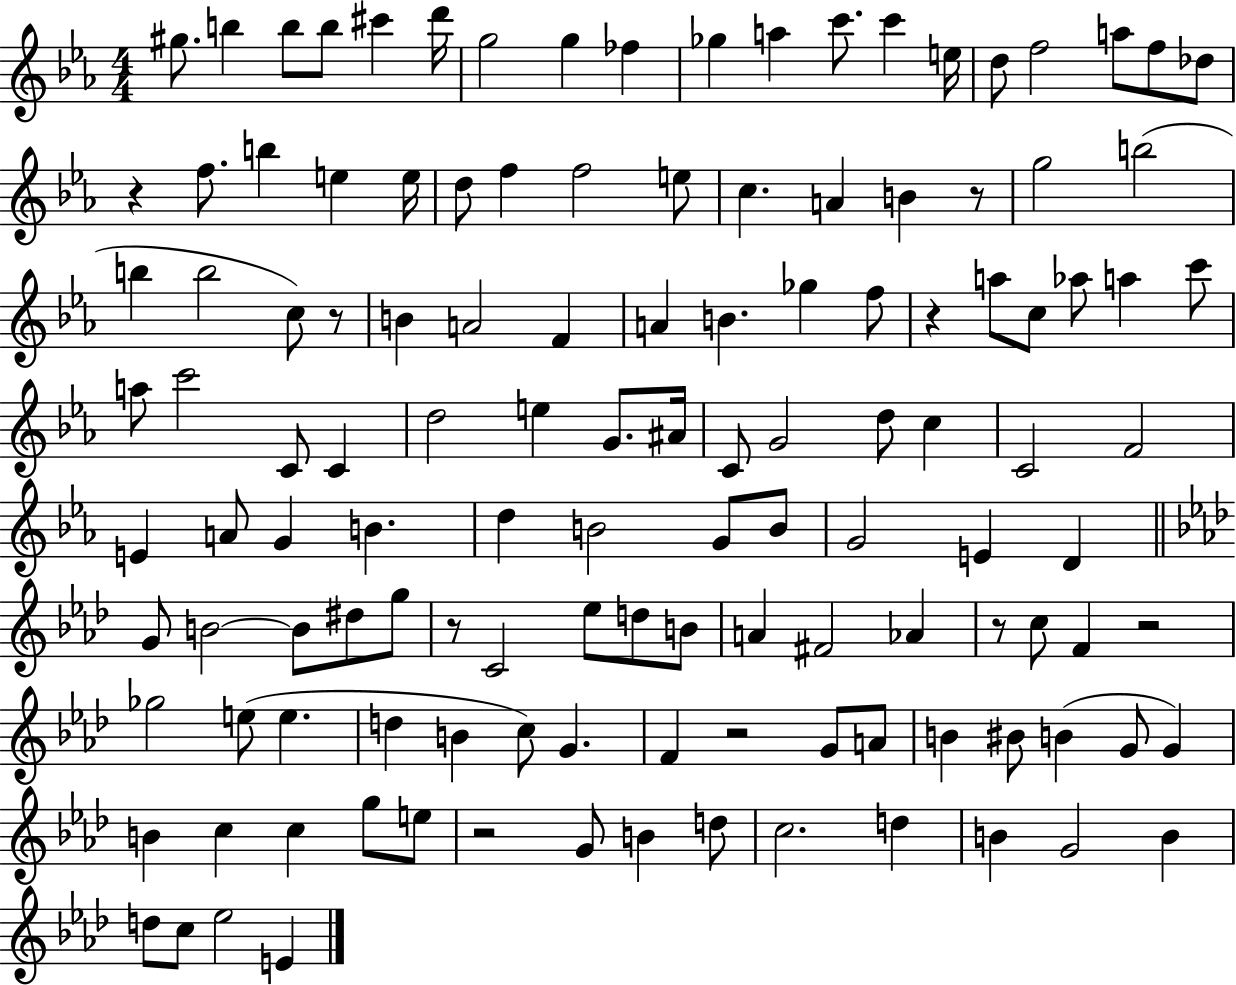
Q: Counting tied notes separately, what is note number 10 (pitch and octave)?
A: Gb5